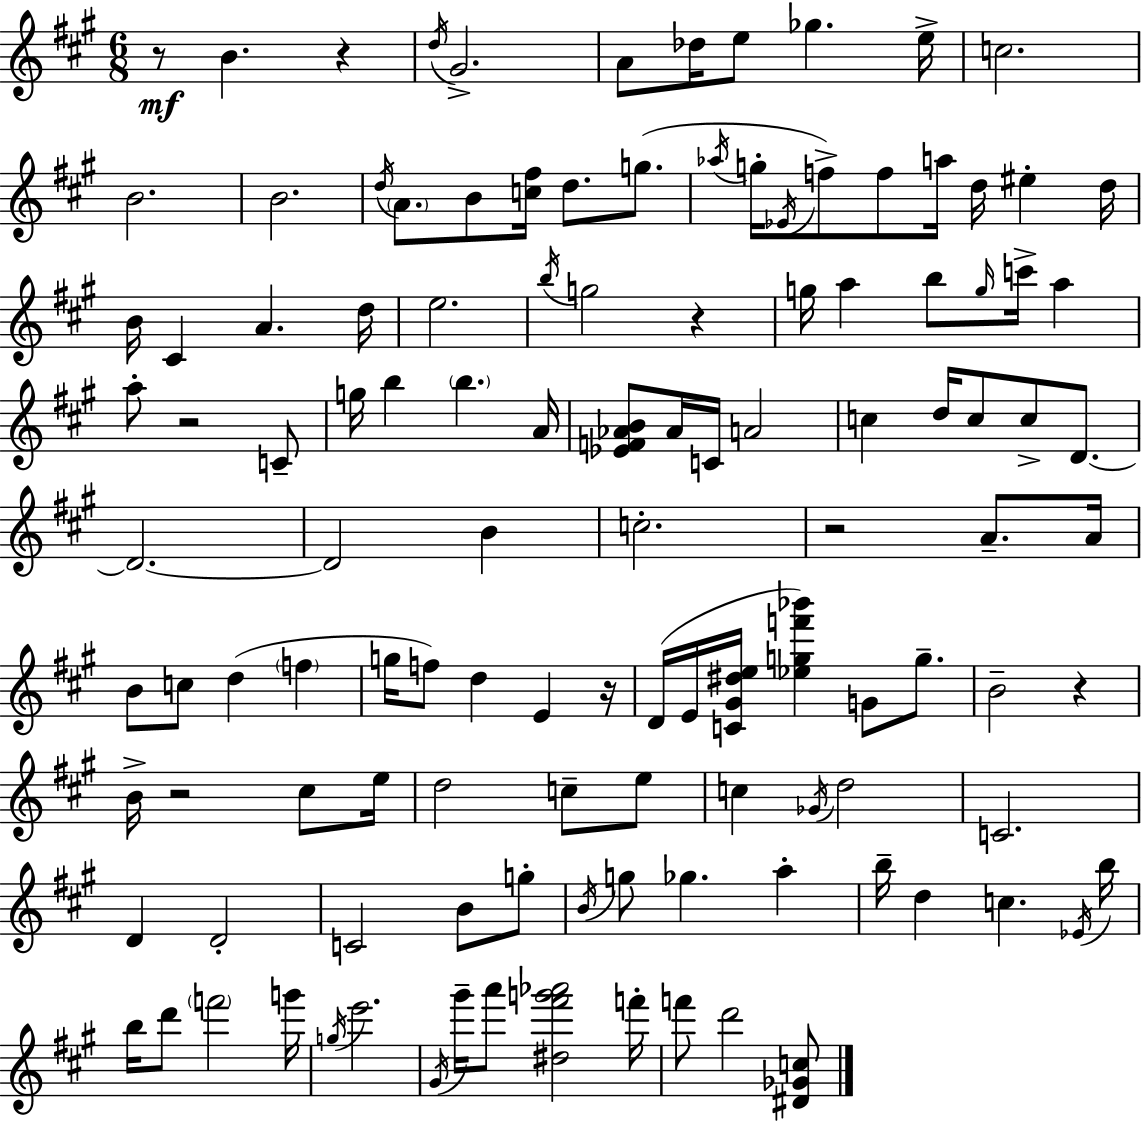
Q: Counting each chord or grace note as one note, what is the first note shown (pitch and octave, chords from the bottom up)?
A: B4